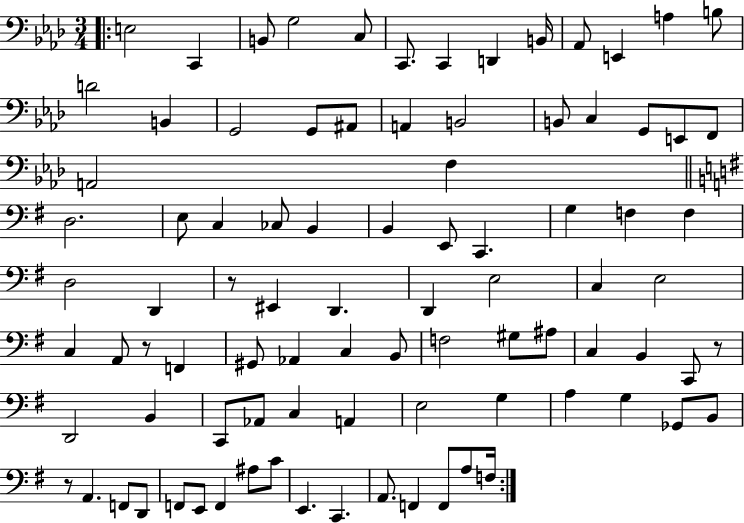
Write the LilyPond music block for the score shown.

{
  \clef bass
  \numericTimeSignature
  \time 3/4
  \key aes \major
  \repeat volta 2 { \bar ".|:" e2 c,4 | b,8 g2 c8 | c,8. c,4 d,4 b,16 | aes,8 e,4 a4 b8 | \break d'2 b,4 | g,2 g,8 ais,8 | a,4 b,2 | b,8 c4 g,8 e,8 f,8 | \break a,2 f4 | \bar "||" \break \key g \major d2. | e8 c4 ces8 b,4 | b,4 e,8 c,4. | g4 f4 f4 | \break d2 d,4 | r8 eis,4 d,4. | d,4 e2 | c4 e2 | \break c4 a,8 r8 f,4 | gis,8 aes,4 c4 b,8 | f2 gis8 ais8 | c4 b,4 c,8 r8 | \break d,2 b,4 | c,8 aes,8 c4 a,4 | e2 g4 | a4 g4 ges,8 b,8 | \break r8 a,4. f,8 d,8 | f,8 e,8 f,4 ais8 c'8 | e,4. c,4. | a,8. f,4 f,8 a8 f16 | \break }
}